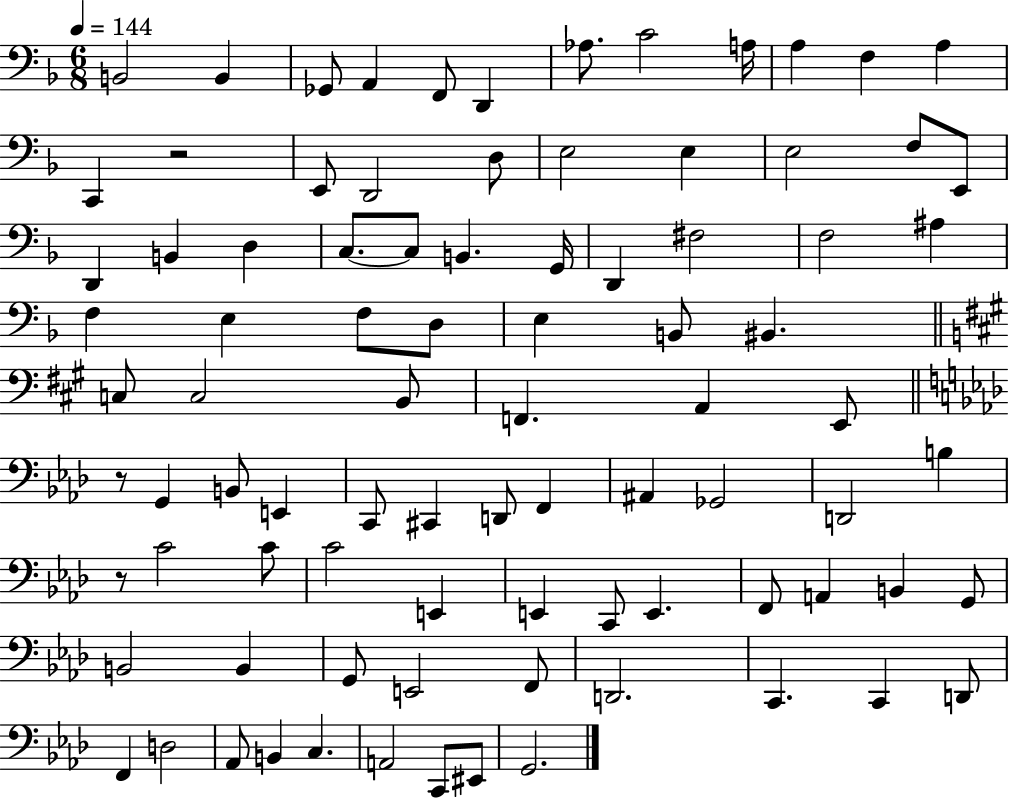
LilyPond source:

{
  \clef bass
  \numericTimeSignature
  \time 6/8
  \key f \major
  \tempo 4 = 144
  b,2 b,4 | ges,8 a,4 f,8 d,4 | aes8. c'2 a16 | a4 f4 a4 | \break c,4 r2 | e,8 d,2 d8 | e2 e4 | e2 f8 e,8 | \break d,4 b,4 d4 | c8.~ c8 b,4. g,16 | d,4 fis2 | f2 ais4 | \break f4 e4 f8 d8 | e4 b,8 bis,4. | \bar "||" \break \key a \major c8 c2 b,8 | f,4. a,4 e,8 | \bar "||" \break \key f \minor r8 g,4 b,8 e,4 | c,8 cis,4 d,8 f,4 | ais,4 ges,2 | d,2 b4 | \break r8 c'2 c'8 | c'2 e,4 | e,4 c,8 e,4. | f,8 a,4 b,4 g,8 | \break b,2 b,4 | g,8 e,2 f,8 | d,2. | c,4. c,4 d,8 | \break f,4 d2 | aes,8 b,4 c4. | a,2 c,8 eis,8 | g,2. | \break \bar "|."
}